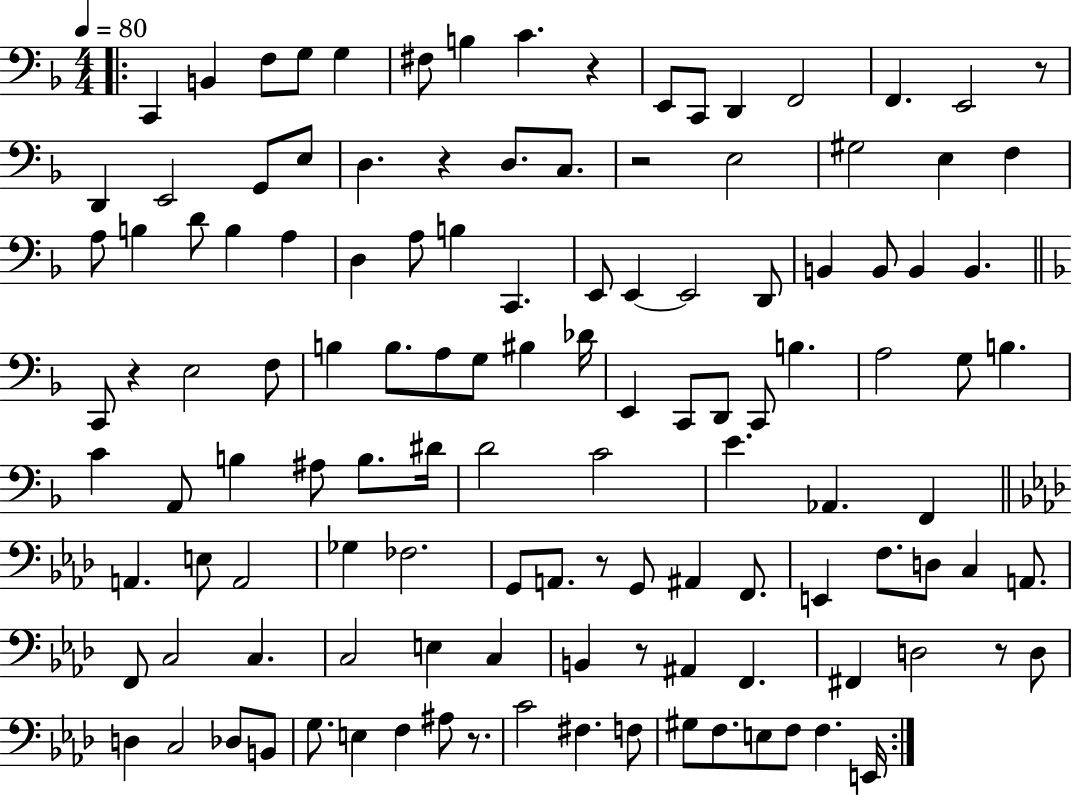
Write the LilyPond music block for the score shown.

{
  \clef bass
  \numericTimeSignature
  \time 4/4
  \key f \major
  \tempo 4 = 80
  \repeat volta 2 { \bar ".|:" c,4 b,4 f8 g8 g4 | fis8 b4 c'4. r4 | e,8 c,8 d,4 f,2 | f,4. e,2 r8 | \break d,4 e,2 g,8 e8 | d4. r4 d8. c8. | r2 e2 | gis2 e4 f4 | \break a8 b4 d'8 b4 a4 | d4 a8 b4 c,4. | e,8 e,4~ e,2 d,8 | b,4 b,8 b,4 b,4. | \break \bar "||" \break \key f \major c,8 r4 e2 f8 | b4 b8. a8 g8 bis4 des'16 | e,4 c,8 d,8 c,8 b4. | a2 g8 b4. | \break c'4 a,8 b4 ais8 b8. dis'16 | d'2 c'2 | e'4. aes,4. f,4 | \bar "||" \break \key f \minor a,4. e8 a,2 | ges4 fes2. | g,8 a,8. r8 g,8 ais,4 f,8. | e,4 f8. d8 c4 a,8. | \break f,8 c2 c4. | c2 e4 c4 | b,4 r8 ais,4 f,4. | fis,4 d2 r8 d8 | \break d4 c2 des8 b,8 | g8. e4 f4 ais8 r8. | c'2 fis4. f8 | gis8 f8. e8 f8 f4. e,16 | \break }
}